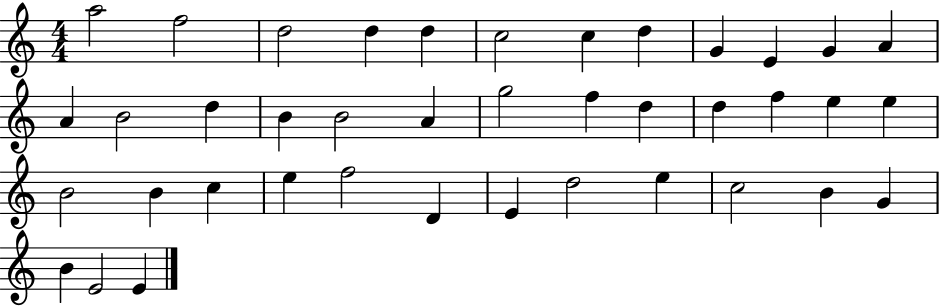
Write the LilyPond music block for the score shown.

{
  \clef treble
  \numericTimeSignature
  \time 4/4
  \key c \major
  a''2 f''2 | d''2 d''4 d''4 | c''2 c''4 d''4 | g'4 e'4 g'4 a'4 | \break a'4 b'2 d''4 | b'4 b'2 a'4 | g''2 f''4 d''4 | d''4 f''4 e''4 e''4 | \break b'2 b'4 c''4 | e''4 f''2 d'4 | e'4 d''2 e''4 | c''2 b'4 g'4 | \break b'4 e'2 e'4 | \bar "|."
}